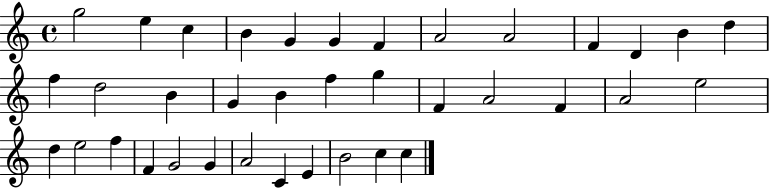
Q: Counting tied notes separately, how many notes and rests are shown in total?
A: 37